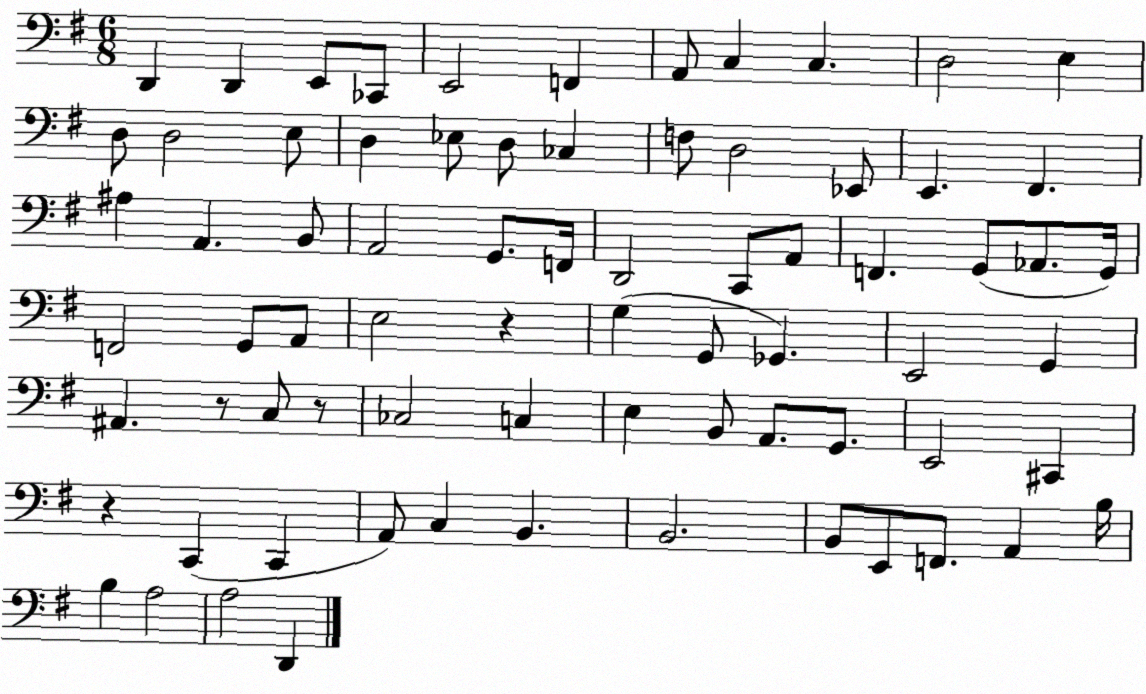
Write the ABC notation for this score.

X:1
T:
M:6/8
L:1/8
K:G clef=bass
D,,2 D,,2 E,, _C,, | E,,4 =F,,2 | A,, C,2 C,3 | D,4 E,2 |
D, D,4 E, | D,2 _E, D, _C,2 | =F, D,4 _E,, | E,,3 F,,3 |
^A,2 =A,,3 B,, | A,,4 G,,3/2 =F,,/2 | D,,4 C,, A,, | =F,,3 (G,, _A,,3/2 G,,/2) |
=F,,4 G,, A,, | E,4 z2 | (G,2 G,, _G,,3) | E,,4 G,,2 |
^A,,3 z C, z | _C,4 =C,2 | E,2 B,, A,,3/2 G,,3/2 | E,,4 ^C,,2 |
z2 (C,,2 C,,2 | A,,) C,2 B,,3 | B,,6 | B,, E,, =F,,3/2 A,,2 B,/2 |
B,2 A,4 | A,4 D,,2 |]